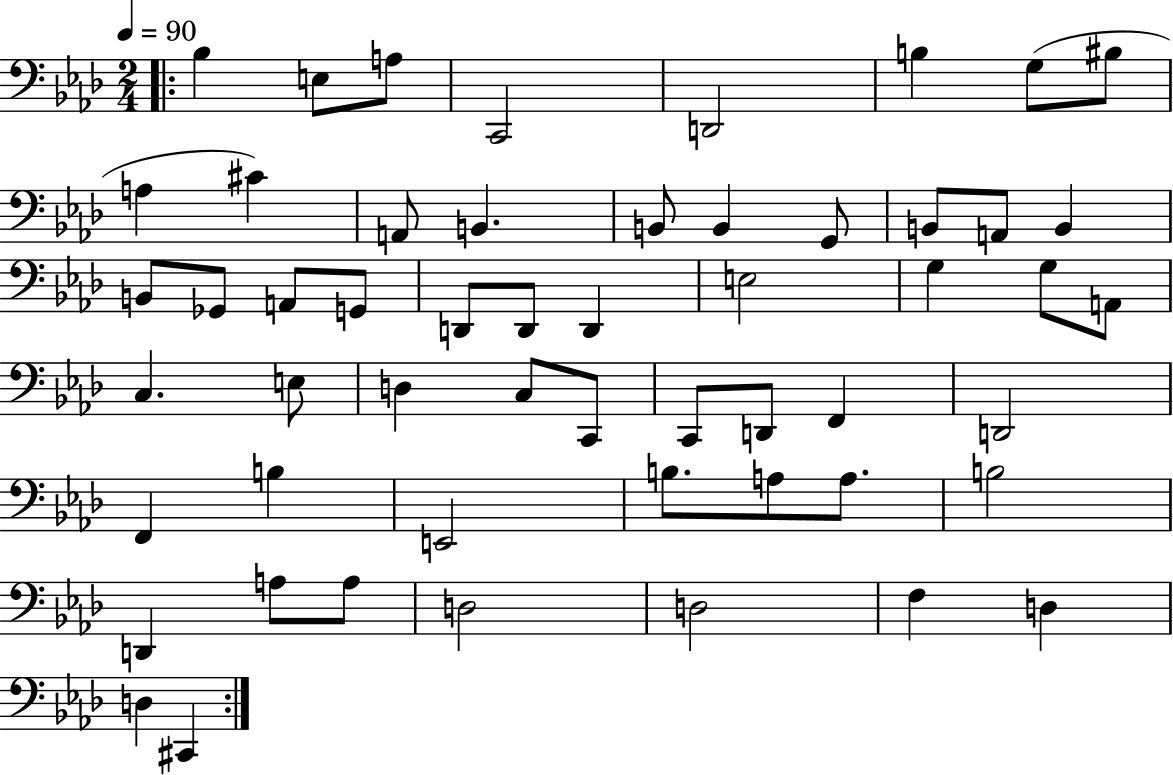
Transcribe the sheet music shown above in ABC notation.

X:1
T:
M:2/4
L:1/8
Q:1/4=90
K:Ab clef=bass
|: B,2 =E, =A, | C,,4 | =D,,4 | =B,2 (G, ^B, |
=A,2 ^C2) | =A,, =B,,3 | =B,, =B,,2 G,, | =B,, =A,, =B,,2 |
=B,, _G,, =A,, =G,, | =D,, =D,, =D,,2 | =E,4 | G,2 G, =A,, |
C,3 =E, | =D,2 C, C,, | C,, =D,, F,,2 | =D,,4 |
F,,2 =B,2 | =E,,4 | =B,3/2 =A, =A,3/2 | =B,4 |
=D,,2 =A, =A, | =D,4 | =D,4 | F,2 =D,2 |
=D,2 ^C,,2 :|